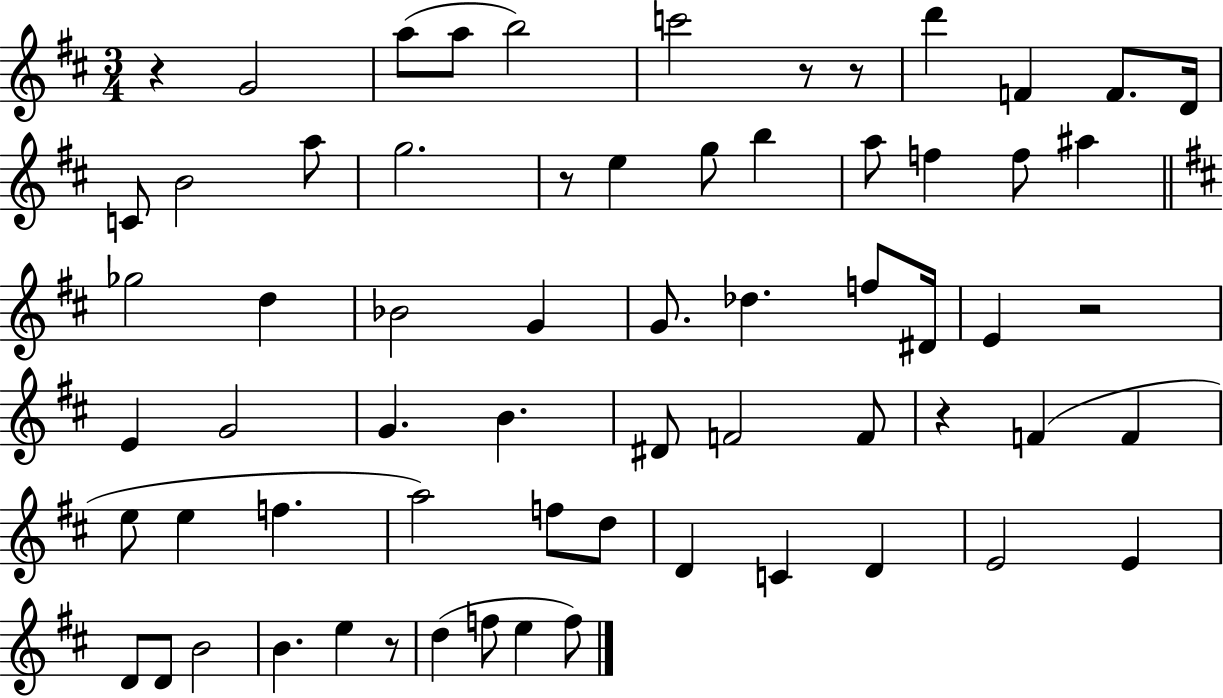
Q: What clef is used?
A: treble